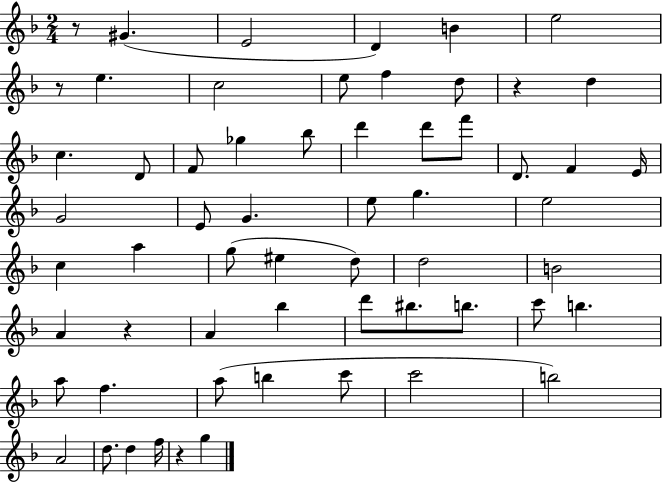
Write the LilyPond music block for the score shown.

{
  \clef treble
  \numericTimeSignature
  \time 2/4
  \key f \major
  r8 gis'4.( | e'2 | d'4) b'4 | e''2 | \break r8 e''4. | c''2 | e''8 f''4 d''8 | r4 d''4 | \break c''4. d'8 | f'8 ges''4 bes''8 | d'''4 d'''8 f'''8 | d'8. f'4 e'16 | \break g'2 | e'8 g'4. | e''8 g''4. | e''2 | \break c''4 a''4 | g''8( eis''4 d''8) | d''2 | b'2 | \break a'4 r4 | a'4 bes''4 | d'''8 bis''8. b''8. | c'''8 b''4. | \break a''8 f''4. | a''8( b''4 c'''8 | c'''2 | b''2) | \break a'2 | d''8. d''4 f''16 | r4 g''4 | \bar "|."
}